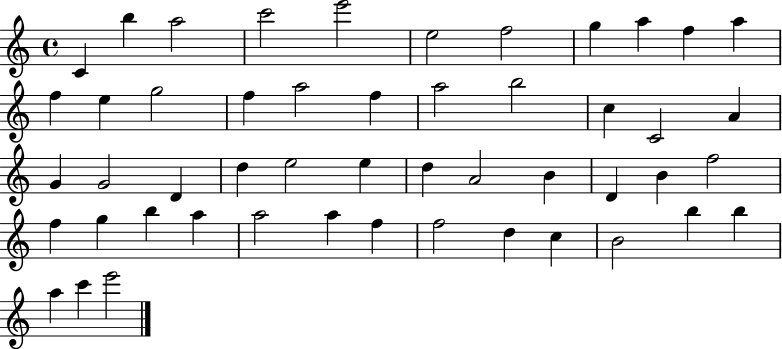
{
  \clef treble
  \time 4/4
  \defaultTimeSignature
  \key c \major
  c'4 b''4 a''2 | c'''2 e'''2 | e''2 f''2 | g''4 a''4 f''4 a''4 | \break f''4 e''4 g''2 | f''4 a''2 f''4 | a''2 b''2 | c''4 c'2 a'4 | \break g'4 g'2 d'4 | d''4 e''2 e''4 | d''4 a'2 b'4 | d'4 b'4 f''2 | \break f''4 g''4 b''4 a''4 | a''2 a''4 f''4 | f''2 d''4 c''4 | b'2 b''4 b''4 | \break a''4 c'''4 e'''2 | \bar "|."
}